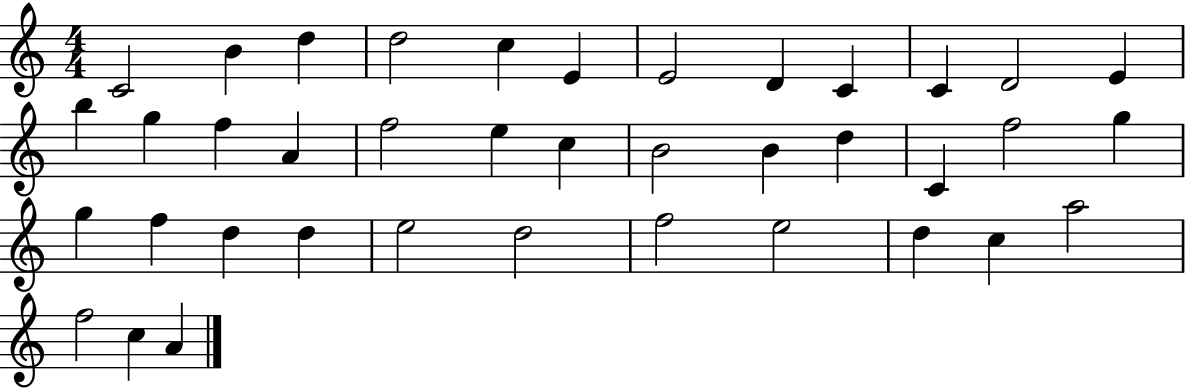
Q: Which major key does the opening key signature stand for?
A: C major